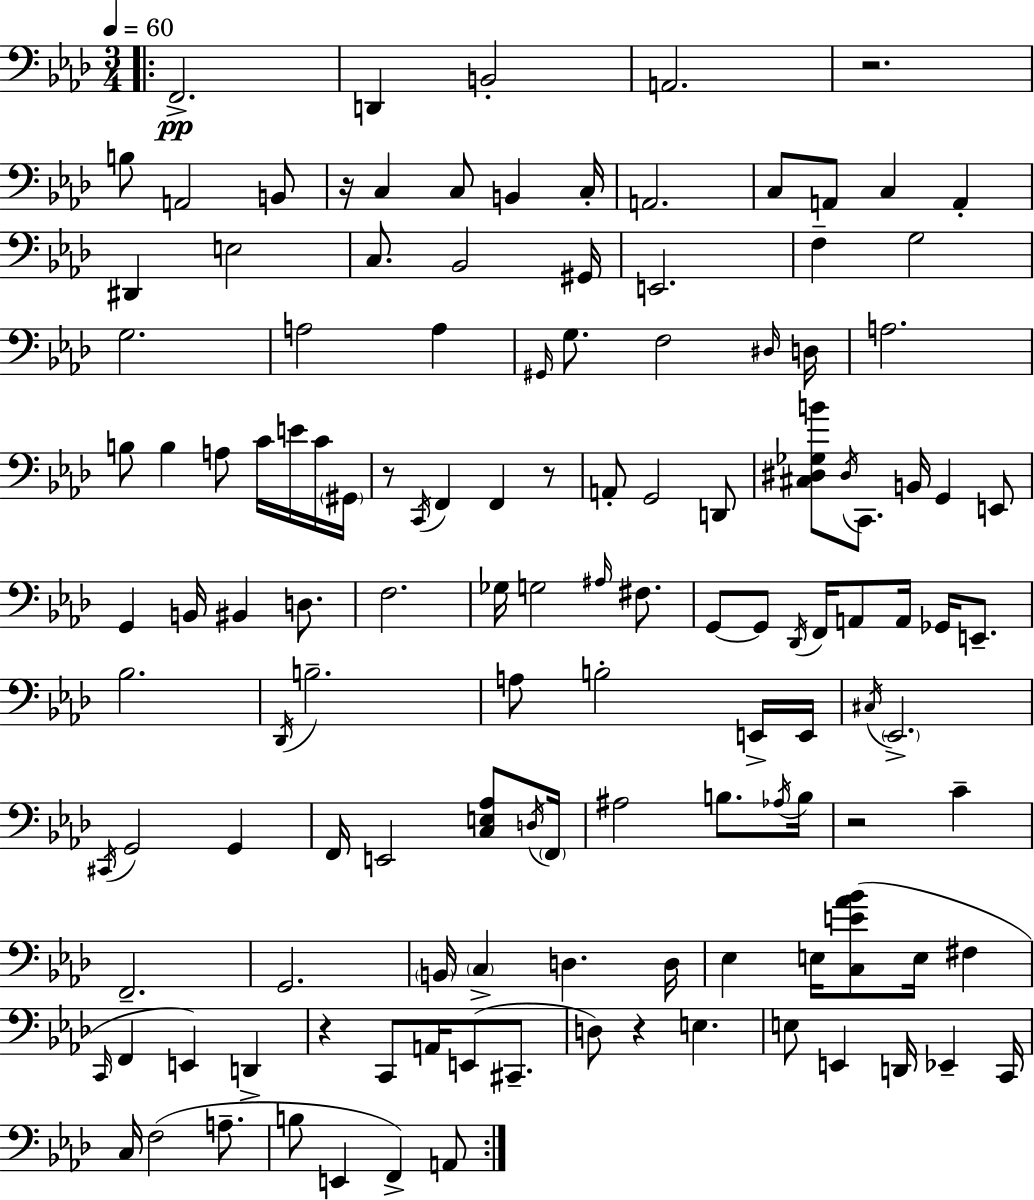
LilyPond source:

{
  \clef bass
  \numericTimeSignature
  \time 3/4
  \key f \minor
  \tempo 4 = 60
  \repeat volta 2 { \bar ".|:" f,2.->\pp | d,4 b,2-. | a,2. | r2. | \break b8 a,2 b,8 | r16 c4 c8 b,4 c16-. | a,2. | c8 a,8 c4 a,4-. | \break dis,4 e2 | c8. bes,2 gis,16 | e,2. | f4-- g2 | \break g2. | a2 a4 | \grace { gis,16 } g8. f2 \grace { dis16 } d16 | a2. | \break b8 b4 a8 c'16 e'16 c'16 \parenthesize gis,16 | r8 \acciaccatura { c,16 } f,4 f,4 r8 | a,8-. g,2 d,8 | <cis dis ges b'>8 \acciaccatura { dis16 } c,8. b,16 g,4 e,8 | \break g,4 b,16 bis,4 d8. | f2. | ges16 g2 \grace { ais16 } fis8. | g,8~ g,8 \acciaccatura { des,16 } f,16 a,8 a,16 ges,16 e,8.-- | \break bes2. | \acciaccatura { des,16 } b2.-- | a8 b2-. e,16-> e,16 | \acciaccatura { cis16 } \parenthesize ees,2.-> | \break \acciaccatura { cis,16 } g,2 g,4 | f,16 e,2 <c e aes>8 \acciaccatura { d16 } \parenthesize f,16 | ais2 b8. \acciaccatura { aes16 } b16 | r2 c'4-- | \break f,2.-- | g,2. | \parenthesize b,16 \parenthesize c4-> d4. d16 | ees4 e16 <c e' aes' bes'>8( e16 fis4 | \break \grace { c,16 } f,4 e,4) d,4-> | r4 c,8 a,16 e,8( cis,8.-- | d8) r4 e4. | e8 e,4 d,16 ees,4-- c,16 | \break c16 f2( a8.-- | b8 e,4 f,4->) a,8 | }
}